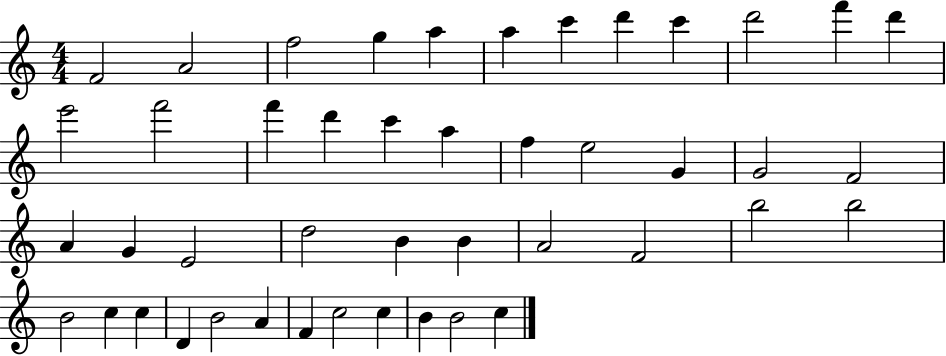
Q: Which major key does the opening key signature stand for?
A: C major